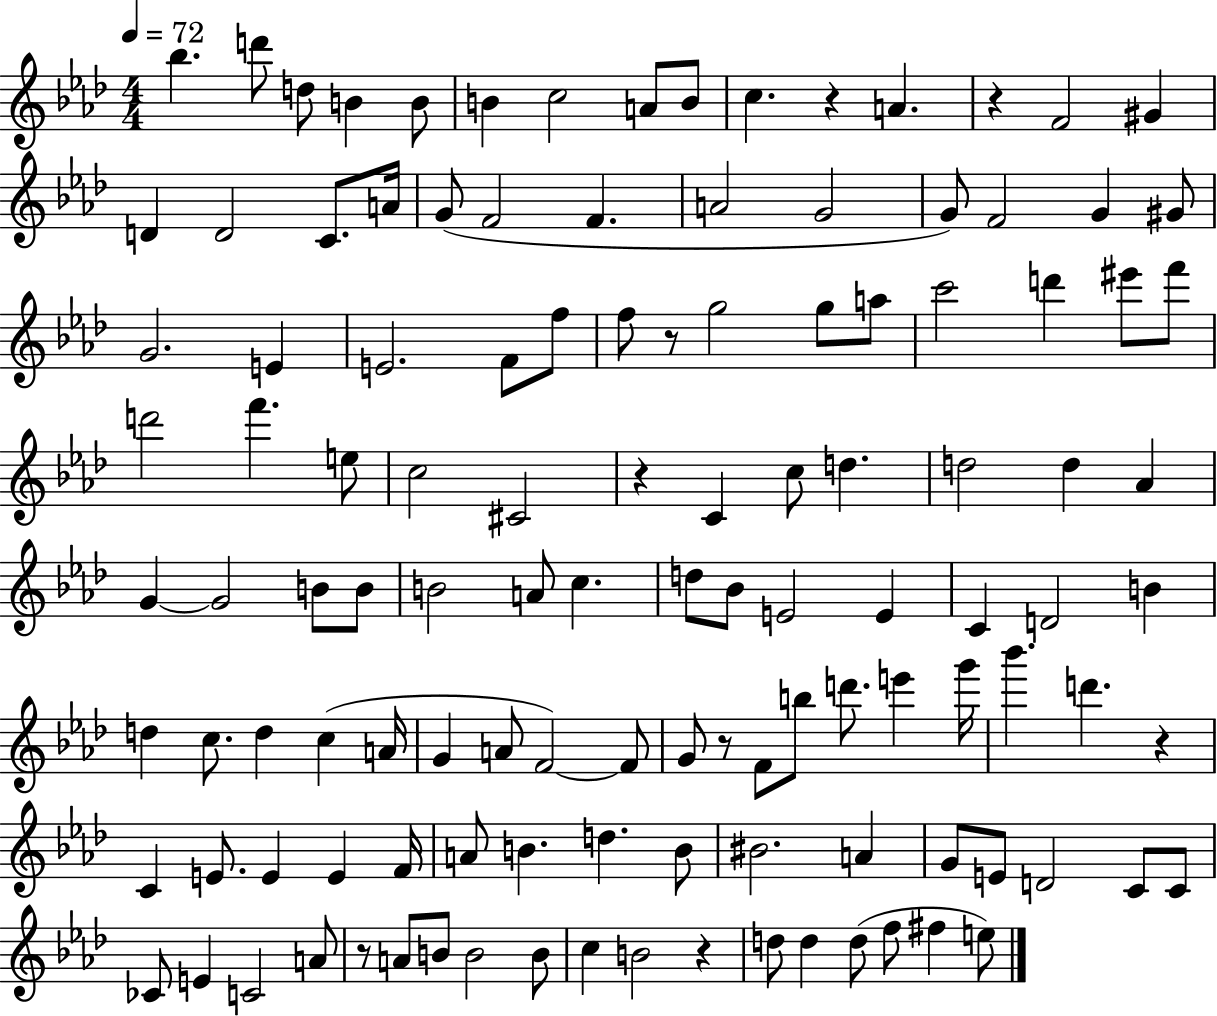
Bb5/q. D6/e D5/e B4/q B4/e B4/q C5/h A4/e B4/e C5/q. R/q A4/q. R/q F4/h G#4/q D4/q D4/h C4/e. A4/s G4/e F4/h F4/q. A4/h G4/h G4/e F4/h G4/q G#4/e G4/h. E4/q E4/h. F4/e F5/e F5/e R/e G5/h G5/e A5/e C6/h D6/q E#6/e F6/e D6/h F6/q. E5/e C5/h C#4/h R/q C4/q C5/e D5/q. D5/h D5/q Ab4/q G4/q G4/h B4/e B4/e B4/h A4/e C5/q. D5/e Bb4/e E4/h E4/q C4/q D4/h B4/q D5/q C5/e. D5/q C5/q A4/s G4/q A4/e F4/h F4/e G4/e R/e F4/e B5/e D6/e. E6/q G6/s Bb6/q. D6/q. R/q C4/q E4/e. E4/q E4/q F4/s A4/e B4/q. D5/q. B4/e B#4/h. A4/q G4/e E4/e D4/h C4/e C4/e Cb4/e E4/q C4/h A4/e R/e A4/e B4/e B4/h B4/e C5/q B4/h R/q D5/e D5/q D5/e F5/e F#5/q E5/e